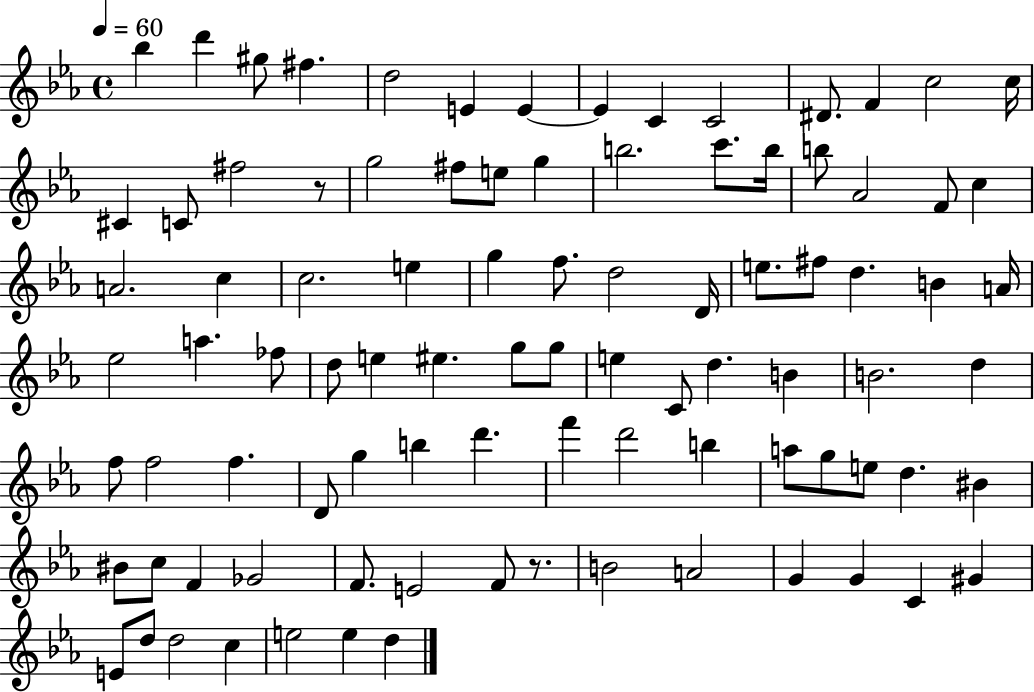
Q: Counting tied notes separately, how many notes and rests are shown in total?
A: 92